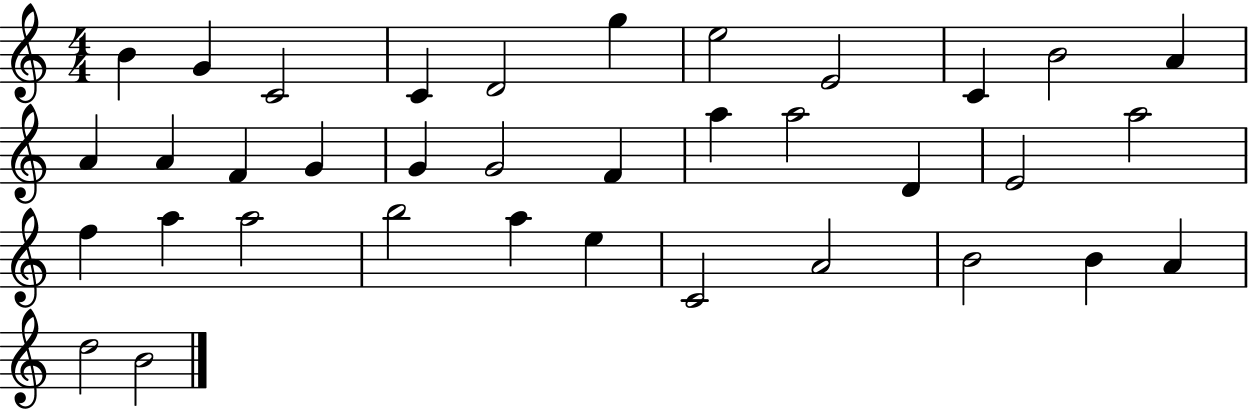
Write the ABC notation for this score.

X:1
T:
M:4/4
L:1/8
K:C
B2 G2 C4 | C2 D4 g2 | e4 E4 | C2 B4 A2 |
A2 A2 F2 G2 | G2 G4 F2 | a2 a4 D2 | E4 a4 |
f2 a2 a4 | b4 a2 e2 | C4 A4 | B4 B2 A2 |
d4 B4 |]